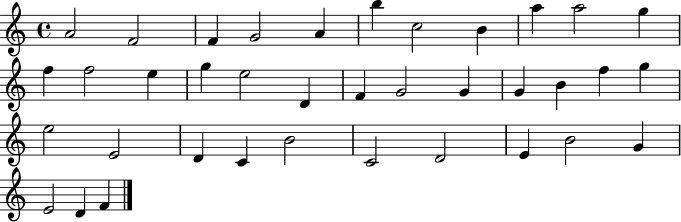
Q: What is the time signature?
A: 4/4